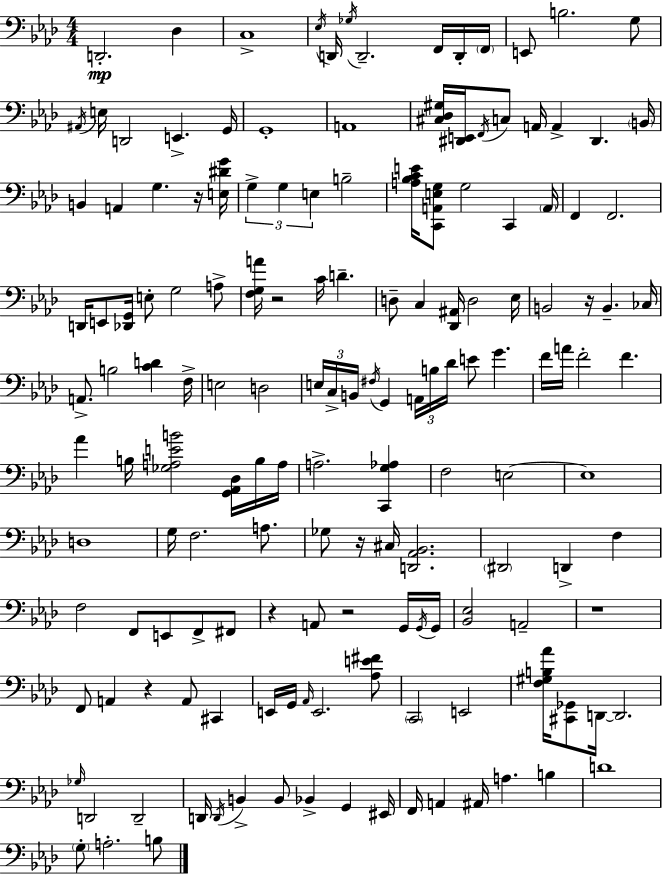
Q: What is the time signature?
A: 4/4